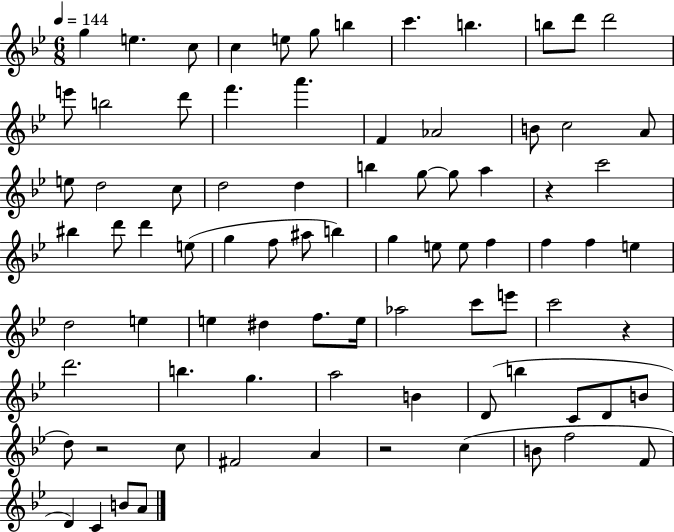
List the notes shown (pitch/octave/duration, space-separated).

G5/q E5/q. C5/e C5/q E5/e G5/e B5/q C6/q. B5/q. B5/e D6/e D6/h E6/e B5/h D6/e F6/q. A6/q. F4/q Ab4/h B4/e C5/h A4/e E5/e D5/h C5/e D5/h D5/q B5/q G5/e G5/e A5/q R/q C6/h B#5/q D6/e D6/q E5/e G5/q F5/e A#5/e B5/q G5/q E5/e E5/e F5/q F5/q F5/q E5/q D5/h E5/q E5/q D#5/q F5/e. E5/s Ab5/h C6/e E6/e C6/h R/q D6/h. B5/q. G5/q. A5/h B4/q D4/e B5/q C4/e D4/e B4/e D5/e R/h C5/e F#4/h A4/q R/h C5/q B4/e F5/h F4/e D4/q C4/q B4/e A4/e